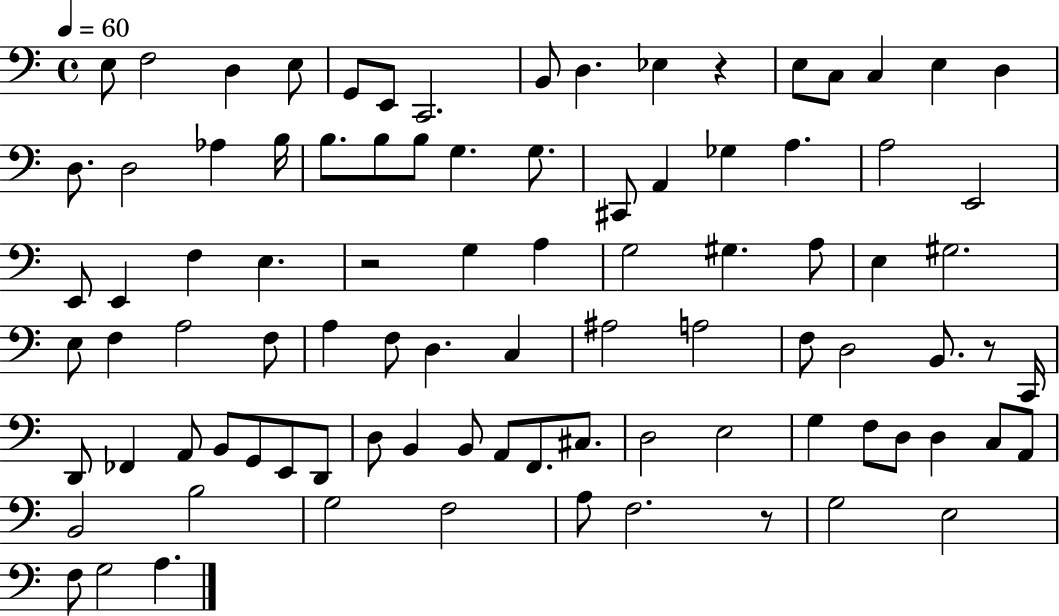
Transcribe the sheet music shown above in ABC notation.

X:1
T:
M:C
L:1/8
Q:1/4=60
K:C clef=bass
E, F,4 D,2 E, | G,, E,, C,,6 | B,, D,3 _E,2 z2 | E, C, C,2 E,2 D,2 |
D,3/2 D,4 _A,2 B,/2 | B,3/2 B, B, G,3 G,3/2 | ^C,, A,,2 _G,2 A,3 | A,4 E,,4 |
E,, E,,2 F,2 E,3 | z4 G,2 A,2 | G,4 ^G,3 A, | E,2 ^G,6 |
E, F,2 A,4 F, | A,2 F, D,3 C,2 | ^A,4 =A,4 | F, D,4 B,,3/2 z C,,/2 |
D,, _F,,2 A,, B,, G,, E,, D,, | D, B,,2 B,, A,, F,,3/2 ^C,3/2 | D,4 E,4 | G,2 F, D, D,2 C, A,, |
B,,4 B,4 | G,4 F,4 | A, F,6 z | G,4 E,4 |
F, G,4 A,3 |]